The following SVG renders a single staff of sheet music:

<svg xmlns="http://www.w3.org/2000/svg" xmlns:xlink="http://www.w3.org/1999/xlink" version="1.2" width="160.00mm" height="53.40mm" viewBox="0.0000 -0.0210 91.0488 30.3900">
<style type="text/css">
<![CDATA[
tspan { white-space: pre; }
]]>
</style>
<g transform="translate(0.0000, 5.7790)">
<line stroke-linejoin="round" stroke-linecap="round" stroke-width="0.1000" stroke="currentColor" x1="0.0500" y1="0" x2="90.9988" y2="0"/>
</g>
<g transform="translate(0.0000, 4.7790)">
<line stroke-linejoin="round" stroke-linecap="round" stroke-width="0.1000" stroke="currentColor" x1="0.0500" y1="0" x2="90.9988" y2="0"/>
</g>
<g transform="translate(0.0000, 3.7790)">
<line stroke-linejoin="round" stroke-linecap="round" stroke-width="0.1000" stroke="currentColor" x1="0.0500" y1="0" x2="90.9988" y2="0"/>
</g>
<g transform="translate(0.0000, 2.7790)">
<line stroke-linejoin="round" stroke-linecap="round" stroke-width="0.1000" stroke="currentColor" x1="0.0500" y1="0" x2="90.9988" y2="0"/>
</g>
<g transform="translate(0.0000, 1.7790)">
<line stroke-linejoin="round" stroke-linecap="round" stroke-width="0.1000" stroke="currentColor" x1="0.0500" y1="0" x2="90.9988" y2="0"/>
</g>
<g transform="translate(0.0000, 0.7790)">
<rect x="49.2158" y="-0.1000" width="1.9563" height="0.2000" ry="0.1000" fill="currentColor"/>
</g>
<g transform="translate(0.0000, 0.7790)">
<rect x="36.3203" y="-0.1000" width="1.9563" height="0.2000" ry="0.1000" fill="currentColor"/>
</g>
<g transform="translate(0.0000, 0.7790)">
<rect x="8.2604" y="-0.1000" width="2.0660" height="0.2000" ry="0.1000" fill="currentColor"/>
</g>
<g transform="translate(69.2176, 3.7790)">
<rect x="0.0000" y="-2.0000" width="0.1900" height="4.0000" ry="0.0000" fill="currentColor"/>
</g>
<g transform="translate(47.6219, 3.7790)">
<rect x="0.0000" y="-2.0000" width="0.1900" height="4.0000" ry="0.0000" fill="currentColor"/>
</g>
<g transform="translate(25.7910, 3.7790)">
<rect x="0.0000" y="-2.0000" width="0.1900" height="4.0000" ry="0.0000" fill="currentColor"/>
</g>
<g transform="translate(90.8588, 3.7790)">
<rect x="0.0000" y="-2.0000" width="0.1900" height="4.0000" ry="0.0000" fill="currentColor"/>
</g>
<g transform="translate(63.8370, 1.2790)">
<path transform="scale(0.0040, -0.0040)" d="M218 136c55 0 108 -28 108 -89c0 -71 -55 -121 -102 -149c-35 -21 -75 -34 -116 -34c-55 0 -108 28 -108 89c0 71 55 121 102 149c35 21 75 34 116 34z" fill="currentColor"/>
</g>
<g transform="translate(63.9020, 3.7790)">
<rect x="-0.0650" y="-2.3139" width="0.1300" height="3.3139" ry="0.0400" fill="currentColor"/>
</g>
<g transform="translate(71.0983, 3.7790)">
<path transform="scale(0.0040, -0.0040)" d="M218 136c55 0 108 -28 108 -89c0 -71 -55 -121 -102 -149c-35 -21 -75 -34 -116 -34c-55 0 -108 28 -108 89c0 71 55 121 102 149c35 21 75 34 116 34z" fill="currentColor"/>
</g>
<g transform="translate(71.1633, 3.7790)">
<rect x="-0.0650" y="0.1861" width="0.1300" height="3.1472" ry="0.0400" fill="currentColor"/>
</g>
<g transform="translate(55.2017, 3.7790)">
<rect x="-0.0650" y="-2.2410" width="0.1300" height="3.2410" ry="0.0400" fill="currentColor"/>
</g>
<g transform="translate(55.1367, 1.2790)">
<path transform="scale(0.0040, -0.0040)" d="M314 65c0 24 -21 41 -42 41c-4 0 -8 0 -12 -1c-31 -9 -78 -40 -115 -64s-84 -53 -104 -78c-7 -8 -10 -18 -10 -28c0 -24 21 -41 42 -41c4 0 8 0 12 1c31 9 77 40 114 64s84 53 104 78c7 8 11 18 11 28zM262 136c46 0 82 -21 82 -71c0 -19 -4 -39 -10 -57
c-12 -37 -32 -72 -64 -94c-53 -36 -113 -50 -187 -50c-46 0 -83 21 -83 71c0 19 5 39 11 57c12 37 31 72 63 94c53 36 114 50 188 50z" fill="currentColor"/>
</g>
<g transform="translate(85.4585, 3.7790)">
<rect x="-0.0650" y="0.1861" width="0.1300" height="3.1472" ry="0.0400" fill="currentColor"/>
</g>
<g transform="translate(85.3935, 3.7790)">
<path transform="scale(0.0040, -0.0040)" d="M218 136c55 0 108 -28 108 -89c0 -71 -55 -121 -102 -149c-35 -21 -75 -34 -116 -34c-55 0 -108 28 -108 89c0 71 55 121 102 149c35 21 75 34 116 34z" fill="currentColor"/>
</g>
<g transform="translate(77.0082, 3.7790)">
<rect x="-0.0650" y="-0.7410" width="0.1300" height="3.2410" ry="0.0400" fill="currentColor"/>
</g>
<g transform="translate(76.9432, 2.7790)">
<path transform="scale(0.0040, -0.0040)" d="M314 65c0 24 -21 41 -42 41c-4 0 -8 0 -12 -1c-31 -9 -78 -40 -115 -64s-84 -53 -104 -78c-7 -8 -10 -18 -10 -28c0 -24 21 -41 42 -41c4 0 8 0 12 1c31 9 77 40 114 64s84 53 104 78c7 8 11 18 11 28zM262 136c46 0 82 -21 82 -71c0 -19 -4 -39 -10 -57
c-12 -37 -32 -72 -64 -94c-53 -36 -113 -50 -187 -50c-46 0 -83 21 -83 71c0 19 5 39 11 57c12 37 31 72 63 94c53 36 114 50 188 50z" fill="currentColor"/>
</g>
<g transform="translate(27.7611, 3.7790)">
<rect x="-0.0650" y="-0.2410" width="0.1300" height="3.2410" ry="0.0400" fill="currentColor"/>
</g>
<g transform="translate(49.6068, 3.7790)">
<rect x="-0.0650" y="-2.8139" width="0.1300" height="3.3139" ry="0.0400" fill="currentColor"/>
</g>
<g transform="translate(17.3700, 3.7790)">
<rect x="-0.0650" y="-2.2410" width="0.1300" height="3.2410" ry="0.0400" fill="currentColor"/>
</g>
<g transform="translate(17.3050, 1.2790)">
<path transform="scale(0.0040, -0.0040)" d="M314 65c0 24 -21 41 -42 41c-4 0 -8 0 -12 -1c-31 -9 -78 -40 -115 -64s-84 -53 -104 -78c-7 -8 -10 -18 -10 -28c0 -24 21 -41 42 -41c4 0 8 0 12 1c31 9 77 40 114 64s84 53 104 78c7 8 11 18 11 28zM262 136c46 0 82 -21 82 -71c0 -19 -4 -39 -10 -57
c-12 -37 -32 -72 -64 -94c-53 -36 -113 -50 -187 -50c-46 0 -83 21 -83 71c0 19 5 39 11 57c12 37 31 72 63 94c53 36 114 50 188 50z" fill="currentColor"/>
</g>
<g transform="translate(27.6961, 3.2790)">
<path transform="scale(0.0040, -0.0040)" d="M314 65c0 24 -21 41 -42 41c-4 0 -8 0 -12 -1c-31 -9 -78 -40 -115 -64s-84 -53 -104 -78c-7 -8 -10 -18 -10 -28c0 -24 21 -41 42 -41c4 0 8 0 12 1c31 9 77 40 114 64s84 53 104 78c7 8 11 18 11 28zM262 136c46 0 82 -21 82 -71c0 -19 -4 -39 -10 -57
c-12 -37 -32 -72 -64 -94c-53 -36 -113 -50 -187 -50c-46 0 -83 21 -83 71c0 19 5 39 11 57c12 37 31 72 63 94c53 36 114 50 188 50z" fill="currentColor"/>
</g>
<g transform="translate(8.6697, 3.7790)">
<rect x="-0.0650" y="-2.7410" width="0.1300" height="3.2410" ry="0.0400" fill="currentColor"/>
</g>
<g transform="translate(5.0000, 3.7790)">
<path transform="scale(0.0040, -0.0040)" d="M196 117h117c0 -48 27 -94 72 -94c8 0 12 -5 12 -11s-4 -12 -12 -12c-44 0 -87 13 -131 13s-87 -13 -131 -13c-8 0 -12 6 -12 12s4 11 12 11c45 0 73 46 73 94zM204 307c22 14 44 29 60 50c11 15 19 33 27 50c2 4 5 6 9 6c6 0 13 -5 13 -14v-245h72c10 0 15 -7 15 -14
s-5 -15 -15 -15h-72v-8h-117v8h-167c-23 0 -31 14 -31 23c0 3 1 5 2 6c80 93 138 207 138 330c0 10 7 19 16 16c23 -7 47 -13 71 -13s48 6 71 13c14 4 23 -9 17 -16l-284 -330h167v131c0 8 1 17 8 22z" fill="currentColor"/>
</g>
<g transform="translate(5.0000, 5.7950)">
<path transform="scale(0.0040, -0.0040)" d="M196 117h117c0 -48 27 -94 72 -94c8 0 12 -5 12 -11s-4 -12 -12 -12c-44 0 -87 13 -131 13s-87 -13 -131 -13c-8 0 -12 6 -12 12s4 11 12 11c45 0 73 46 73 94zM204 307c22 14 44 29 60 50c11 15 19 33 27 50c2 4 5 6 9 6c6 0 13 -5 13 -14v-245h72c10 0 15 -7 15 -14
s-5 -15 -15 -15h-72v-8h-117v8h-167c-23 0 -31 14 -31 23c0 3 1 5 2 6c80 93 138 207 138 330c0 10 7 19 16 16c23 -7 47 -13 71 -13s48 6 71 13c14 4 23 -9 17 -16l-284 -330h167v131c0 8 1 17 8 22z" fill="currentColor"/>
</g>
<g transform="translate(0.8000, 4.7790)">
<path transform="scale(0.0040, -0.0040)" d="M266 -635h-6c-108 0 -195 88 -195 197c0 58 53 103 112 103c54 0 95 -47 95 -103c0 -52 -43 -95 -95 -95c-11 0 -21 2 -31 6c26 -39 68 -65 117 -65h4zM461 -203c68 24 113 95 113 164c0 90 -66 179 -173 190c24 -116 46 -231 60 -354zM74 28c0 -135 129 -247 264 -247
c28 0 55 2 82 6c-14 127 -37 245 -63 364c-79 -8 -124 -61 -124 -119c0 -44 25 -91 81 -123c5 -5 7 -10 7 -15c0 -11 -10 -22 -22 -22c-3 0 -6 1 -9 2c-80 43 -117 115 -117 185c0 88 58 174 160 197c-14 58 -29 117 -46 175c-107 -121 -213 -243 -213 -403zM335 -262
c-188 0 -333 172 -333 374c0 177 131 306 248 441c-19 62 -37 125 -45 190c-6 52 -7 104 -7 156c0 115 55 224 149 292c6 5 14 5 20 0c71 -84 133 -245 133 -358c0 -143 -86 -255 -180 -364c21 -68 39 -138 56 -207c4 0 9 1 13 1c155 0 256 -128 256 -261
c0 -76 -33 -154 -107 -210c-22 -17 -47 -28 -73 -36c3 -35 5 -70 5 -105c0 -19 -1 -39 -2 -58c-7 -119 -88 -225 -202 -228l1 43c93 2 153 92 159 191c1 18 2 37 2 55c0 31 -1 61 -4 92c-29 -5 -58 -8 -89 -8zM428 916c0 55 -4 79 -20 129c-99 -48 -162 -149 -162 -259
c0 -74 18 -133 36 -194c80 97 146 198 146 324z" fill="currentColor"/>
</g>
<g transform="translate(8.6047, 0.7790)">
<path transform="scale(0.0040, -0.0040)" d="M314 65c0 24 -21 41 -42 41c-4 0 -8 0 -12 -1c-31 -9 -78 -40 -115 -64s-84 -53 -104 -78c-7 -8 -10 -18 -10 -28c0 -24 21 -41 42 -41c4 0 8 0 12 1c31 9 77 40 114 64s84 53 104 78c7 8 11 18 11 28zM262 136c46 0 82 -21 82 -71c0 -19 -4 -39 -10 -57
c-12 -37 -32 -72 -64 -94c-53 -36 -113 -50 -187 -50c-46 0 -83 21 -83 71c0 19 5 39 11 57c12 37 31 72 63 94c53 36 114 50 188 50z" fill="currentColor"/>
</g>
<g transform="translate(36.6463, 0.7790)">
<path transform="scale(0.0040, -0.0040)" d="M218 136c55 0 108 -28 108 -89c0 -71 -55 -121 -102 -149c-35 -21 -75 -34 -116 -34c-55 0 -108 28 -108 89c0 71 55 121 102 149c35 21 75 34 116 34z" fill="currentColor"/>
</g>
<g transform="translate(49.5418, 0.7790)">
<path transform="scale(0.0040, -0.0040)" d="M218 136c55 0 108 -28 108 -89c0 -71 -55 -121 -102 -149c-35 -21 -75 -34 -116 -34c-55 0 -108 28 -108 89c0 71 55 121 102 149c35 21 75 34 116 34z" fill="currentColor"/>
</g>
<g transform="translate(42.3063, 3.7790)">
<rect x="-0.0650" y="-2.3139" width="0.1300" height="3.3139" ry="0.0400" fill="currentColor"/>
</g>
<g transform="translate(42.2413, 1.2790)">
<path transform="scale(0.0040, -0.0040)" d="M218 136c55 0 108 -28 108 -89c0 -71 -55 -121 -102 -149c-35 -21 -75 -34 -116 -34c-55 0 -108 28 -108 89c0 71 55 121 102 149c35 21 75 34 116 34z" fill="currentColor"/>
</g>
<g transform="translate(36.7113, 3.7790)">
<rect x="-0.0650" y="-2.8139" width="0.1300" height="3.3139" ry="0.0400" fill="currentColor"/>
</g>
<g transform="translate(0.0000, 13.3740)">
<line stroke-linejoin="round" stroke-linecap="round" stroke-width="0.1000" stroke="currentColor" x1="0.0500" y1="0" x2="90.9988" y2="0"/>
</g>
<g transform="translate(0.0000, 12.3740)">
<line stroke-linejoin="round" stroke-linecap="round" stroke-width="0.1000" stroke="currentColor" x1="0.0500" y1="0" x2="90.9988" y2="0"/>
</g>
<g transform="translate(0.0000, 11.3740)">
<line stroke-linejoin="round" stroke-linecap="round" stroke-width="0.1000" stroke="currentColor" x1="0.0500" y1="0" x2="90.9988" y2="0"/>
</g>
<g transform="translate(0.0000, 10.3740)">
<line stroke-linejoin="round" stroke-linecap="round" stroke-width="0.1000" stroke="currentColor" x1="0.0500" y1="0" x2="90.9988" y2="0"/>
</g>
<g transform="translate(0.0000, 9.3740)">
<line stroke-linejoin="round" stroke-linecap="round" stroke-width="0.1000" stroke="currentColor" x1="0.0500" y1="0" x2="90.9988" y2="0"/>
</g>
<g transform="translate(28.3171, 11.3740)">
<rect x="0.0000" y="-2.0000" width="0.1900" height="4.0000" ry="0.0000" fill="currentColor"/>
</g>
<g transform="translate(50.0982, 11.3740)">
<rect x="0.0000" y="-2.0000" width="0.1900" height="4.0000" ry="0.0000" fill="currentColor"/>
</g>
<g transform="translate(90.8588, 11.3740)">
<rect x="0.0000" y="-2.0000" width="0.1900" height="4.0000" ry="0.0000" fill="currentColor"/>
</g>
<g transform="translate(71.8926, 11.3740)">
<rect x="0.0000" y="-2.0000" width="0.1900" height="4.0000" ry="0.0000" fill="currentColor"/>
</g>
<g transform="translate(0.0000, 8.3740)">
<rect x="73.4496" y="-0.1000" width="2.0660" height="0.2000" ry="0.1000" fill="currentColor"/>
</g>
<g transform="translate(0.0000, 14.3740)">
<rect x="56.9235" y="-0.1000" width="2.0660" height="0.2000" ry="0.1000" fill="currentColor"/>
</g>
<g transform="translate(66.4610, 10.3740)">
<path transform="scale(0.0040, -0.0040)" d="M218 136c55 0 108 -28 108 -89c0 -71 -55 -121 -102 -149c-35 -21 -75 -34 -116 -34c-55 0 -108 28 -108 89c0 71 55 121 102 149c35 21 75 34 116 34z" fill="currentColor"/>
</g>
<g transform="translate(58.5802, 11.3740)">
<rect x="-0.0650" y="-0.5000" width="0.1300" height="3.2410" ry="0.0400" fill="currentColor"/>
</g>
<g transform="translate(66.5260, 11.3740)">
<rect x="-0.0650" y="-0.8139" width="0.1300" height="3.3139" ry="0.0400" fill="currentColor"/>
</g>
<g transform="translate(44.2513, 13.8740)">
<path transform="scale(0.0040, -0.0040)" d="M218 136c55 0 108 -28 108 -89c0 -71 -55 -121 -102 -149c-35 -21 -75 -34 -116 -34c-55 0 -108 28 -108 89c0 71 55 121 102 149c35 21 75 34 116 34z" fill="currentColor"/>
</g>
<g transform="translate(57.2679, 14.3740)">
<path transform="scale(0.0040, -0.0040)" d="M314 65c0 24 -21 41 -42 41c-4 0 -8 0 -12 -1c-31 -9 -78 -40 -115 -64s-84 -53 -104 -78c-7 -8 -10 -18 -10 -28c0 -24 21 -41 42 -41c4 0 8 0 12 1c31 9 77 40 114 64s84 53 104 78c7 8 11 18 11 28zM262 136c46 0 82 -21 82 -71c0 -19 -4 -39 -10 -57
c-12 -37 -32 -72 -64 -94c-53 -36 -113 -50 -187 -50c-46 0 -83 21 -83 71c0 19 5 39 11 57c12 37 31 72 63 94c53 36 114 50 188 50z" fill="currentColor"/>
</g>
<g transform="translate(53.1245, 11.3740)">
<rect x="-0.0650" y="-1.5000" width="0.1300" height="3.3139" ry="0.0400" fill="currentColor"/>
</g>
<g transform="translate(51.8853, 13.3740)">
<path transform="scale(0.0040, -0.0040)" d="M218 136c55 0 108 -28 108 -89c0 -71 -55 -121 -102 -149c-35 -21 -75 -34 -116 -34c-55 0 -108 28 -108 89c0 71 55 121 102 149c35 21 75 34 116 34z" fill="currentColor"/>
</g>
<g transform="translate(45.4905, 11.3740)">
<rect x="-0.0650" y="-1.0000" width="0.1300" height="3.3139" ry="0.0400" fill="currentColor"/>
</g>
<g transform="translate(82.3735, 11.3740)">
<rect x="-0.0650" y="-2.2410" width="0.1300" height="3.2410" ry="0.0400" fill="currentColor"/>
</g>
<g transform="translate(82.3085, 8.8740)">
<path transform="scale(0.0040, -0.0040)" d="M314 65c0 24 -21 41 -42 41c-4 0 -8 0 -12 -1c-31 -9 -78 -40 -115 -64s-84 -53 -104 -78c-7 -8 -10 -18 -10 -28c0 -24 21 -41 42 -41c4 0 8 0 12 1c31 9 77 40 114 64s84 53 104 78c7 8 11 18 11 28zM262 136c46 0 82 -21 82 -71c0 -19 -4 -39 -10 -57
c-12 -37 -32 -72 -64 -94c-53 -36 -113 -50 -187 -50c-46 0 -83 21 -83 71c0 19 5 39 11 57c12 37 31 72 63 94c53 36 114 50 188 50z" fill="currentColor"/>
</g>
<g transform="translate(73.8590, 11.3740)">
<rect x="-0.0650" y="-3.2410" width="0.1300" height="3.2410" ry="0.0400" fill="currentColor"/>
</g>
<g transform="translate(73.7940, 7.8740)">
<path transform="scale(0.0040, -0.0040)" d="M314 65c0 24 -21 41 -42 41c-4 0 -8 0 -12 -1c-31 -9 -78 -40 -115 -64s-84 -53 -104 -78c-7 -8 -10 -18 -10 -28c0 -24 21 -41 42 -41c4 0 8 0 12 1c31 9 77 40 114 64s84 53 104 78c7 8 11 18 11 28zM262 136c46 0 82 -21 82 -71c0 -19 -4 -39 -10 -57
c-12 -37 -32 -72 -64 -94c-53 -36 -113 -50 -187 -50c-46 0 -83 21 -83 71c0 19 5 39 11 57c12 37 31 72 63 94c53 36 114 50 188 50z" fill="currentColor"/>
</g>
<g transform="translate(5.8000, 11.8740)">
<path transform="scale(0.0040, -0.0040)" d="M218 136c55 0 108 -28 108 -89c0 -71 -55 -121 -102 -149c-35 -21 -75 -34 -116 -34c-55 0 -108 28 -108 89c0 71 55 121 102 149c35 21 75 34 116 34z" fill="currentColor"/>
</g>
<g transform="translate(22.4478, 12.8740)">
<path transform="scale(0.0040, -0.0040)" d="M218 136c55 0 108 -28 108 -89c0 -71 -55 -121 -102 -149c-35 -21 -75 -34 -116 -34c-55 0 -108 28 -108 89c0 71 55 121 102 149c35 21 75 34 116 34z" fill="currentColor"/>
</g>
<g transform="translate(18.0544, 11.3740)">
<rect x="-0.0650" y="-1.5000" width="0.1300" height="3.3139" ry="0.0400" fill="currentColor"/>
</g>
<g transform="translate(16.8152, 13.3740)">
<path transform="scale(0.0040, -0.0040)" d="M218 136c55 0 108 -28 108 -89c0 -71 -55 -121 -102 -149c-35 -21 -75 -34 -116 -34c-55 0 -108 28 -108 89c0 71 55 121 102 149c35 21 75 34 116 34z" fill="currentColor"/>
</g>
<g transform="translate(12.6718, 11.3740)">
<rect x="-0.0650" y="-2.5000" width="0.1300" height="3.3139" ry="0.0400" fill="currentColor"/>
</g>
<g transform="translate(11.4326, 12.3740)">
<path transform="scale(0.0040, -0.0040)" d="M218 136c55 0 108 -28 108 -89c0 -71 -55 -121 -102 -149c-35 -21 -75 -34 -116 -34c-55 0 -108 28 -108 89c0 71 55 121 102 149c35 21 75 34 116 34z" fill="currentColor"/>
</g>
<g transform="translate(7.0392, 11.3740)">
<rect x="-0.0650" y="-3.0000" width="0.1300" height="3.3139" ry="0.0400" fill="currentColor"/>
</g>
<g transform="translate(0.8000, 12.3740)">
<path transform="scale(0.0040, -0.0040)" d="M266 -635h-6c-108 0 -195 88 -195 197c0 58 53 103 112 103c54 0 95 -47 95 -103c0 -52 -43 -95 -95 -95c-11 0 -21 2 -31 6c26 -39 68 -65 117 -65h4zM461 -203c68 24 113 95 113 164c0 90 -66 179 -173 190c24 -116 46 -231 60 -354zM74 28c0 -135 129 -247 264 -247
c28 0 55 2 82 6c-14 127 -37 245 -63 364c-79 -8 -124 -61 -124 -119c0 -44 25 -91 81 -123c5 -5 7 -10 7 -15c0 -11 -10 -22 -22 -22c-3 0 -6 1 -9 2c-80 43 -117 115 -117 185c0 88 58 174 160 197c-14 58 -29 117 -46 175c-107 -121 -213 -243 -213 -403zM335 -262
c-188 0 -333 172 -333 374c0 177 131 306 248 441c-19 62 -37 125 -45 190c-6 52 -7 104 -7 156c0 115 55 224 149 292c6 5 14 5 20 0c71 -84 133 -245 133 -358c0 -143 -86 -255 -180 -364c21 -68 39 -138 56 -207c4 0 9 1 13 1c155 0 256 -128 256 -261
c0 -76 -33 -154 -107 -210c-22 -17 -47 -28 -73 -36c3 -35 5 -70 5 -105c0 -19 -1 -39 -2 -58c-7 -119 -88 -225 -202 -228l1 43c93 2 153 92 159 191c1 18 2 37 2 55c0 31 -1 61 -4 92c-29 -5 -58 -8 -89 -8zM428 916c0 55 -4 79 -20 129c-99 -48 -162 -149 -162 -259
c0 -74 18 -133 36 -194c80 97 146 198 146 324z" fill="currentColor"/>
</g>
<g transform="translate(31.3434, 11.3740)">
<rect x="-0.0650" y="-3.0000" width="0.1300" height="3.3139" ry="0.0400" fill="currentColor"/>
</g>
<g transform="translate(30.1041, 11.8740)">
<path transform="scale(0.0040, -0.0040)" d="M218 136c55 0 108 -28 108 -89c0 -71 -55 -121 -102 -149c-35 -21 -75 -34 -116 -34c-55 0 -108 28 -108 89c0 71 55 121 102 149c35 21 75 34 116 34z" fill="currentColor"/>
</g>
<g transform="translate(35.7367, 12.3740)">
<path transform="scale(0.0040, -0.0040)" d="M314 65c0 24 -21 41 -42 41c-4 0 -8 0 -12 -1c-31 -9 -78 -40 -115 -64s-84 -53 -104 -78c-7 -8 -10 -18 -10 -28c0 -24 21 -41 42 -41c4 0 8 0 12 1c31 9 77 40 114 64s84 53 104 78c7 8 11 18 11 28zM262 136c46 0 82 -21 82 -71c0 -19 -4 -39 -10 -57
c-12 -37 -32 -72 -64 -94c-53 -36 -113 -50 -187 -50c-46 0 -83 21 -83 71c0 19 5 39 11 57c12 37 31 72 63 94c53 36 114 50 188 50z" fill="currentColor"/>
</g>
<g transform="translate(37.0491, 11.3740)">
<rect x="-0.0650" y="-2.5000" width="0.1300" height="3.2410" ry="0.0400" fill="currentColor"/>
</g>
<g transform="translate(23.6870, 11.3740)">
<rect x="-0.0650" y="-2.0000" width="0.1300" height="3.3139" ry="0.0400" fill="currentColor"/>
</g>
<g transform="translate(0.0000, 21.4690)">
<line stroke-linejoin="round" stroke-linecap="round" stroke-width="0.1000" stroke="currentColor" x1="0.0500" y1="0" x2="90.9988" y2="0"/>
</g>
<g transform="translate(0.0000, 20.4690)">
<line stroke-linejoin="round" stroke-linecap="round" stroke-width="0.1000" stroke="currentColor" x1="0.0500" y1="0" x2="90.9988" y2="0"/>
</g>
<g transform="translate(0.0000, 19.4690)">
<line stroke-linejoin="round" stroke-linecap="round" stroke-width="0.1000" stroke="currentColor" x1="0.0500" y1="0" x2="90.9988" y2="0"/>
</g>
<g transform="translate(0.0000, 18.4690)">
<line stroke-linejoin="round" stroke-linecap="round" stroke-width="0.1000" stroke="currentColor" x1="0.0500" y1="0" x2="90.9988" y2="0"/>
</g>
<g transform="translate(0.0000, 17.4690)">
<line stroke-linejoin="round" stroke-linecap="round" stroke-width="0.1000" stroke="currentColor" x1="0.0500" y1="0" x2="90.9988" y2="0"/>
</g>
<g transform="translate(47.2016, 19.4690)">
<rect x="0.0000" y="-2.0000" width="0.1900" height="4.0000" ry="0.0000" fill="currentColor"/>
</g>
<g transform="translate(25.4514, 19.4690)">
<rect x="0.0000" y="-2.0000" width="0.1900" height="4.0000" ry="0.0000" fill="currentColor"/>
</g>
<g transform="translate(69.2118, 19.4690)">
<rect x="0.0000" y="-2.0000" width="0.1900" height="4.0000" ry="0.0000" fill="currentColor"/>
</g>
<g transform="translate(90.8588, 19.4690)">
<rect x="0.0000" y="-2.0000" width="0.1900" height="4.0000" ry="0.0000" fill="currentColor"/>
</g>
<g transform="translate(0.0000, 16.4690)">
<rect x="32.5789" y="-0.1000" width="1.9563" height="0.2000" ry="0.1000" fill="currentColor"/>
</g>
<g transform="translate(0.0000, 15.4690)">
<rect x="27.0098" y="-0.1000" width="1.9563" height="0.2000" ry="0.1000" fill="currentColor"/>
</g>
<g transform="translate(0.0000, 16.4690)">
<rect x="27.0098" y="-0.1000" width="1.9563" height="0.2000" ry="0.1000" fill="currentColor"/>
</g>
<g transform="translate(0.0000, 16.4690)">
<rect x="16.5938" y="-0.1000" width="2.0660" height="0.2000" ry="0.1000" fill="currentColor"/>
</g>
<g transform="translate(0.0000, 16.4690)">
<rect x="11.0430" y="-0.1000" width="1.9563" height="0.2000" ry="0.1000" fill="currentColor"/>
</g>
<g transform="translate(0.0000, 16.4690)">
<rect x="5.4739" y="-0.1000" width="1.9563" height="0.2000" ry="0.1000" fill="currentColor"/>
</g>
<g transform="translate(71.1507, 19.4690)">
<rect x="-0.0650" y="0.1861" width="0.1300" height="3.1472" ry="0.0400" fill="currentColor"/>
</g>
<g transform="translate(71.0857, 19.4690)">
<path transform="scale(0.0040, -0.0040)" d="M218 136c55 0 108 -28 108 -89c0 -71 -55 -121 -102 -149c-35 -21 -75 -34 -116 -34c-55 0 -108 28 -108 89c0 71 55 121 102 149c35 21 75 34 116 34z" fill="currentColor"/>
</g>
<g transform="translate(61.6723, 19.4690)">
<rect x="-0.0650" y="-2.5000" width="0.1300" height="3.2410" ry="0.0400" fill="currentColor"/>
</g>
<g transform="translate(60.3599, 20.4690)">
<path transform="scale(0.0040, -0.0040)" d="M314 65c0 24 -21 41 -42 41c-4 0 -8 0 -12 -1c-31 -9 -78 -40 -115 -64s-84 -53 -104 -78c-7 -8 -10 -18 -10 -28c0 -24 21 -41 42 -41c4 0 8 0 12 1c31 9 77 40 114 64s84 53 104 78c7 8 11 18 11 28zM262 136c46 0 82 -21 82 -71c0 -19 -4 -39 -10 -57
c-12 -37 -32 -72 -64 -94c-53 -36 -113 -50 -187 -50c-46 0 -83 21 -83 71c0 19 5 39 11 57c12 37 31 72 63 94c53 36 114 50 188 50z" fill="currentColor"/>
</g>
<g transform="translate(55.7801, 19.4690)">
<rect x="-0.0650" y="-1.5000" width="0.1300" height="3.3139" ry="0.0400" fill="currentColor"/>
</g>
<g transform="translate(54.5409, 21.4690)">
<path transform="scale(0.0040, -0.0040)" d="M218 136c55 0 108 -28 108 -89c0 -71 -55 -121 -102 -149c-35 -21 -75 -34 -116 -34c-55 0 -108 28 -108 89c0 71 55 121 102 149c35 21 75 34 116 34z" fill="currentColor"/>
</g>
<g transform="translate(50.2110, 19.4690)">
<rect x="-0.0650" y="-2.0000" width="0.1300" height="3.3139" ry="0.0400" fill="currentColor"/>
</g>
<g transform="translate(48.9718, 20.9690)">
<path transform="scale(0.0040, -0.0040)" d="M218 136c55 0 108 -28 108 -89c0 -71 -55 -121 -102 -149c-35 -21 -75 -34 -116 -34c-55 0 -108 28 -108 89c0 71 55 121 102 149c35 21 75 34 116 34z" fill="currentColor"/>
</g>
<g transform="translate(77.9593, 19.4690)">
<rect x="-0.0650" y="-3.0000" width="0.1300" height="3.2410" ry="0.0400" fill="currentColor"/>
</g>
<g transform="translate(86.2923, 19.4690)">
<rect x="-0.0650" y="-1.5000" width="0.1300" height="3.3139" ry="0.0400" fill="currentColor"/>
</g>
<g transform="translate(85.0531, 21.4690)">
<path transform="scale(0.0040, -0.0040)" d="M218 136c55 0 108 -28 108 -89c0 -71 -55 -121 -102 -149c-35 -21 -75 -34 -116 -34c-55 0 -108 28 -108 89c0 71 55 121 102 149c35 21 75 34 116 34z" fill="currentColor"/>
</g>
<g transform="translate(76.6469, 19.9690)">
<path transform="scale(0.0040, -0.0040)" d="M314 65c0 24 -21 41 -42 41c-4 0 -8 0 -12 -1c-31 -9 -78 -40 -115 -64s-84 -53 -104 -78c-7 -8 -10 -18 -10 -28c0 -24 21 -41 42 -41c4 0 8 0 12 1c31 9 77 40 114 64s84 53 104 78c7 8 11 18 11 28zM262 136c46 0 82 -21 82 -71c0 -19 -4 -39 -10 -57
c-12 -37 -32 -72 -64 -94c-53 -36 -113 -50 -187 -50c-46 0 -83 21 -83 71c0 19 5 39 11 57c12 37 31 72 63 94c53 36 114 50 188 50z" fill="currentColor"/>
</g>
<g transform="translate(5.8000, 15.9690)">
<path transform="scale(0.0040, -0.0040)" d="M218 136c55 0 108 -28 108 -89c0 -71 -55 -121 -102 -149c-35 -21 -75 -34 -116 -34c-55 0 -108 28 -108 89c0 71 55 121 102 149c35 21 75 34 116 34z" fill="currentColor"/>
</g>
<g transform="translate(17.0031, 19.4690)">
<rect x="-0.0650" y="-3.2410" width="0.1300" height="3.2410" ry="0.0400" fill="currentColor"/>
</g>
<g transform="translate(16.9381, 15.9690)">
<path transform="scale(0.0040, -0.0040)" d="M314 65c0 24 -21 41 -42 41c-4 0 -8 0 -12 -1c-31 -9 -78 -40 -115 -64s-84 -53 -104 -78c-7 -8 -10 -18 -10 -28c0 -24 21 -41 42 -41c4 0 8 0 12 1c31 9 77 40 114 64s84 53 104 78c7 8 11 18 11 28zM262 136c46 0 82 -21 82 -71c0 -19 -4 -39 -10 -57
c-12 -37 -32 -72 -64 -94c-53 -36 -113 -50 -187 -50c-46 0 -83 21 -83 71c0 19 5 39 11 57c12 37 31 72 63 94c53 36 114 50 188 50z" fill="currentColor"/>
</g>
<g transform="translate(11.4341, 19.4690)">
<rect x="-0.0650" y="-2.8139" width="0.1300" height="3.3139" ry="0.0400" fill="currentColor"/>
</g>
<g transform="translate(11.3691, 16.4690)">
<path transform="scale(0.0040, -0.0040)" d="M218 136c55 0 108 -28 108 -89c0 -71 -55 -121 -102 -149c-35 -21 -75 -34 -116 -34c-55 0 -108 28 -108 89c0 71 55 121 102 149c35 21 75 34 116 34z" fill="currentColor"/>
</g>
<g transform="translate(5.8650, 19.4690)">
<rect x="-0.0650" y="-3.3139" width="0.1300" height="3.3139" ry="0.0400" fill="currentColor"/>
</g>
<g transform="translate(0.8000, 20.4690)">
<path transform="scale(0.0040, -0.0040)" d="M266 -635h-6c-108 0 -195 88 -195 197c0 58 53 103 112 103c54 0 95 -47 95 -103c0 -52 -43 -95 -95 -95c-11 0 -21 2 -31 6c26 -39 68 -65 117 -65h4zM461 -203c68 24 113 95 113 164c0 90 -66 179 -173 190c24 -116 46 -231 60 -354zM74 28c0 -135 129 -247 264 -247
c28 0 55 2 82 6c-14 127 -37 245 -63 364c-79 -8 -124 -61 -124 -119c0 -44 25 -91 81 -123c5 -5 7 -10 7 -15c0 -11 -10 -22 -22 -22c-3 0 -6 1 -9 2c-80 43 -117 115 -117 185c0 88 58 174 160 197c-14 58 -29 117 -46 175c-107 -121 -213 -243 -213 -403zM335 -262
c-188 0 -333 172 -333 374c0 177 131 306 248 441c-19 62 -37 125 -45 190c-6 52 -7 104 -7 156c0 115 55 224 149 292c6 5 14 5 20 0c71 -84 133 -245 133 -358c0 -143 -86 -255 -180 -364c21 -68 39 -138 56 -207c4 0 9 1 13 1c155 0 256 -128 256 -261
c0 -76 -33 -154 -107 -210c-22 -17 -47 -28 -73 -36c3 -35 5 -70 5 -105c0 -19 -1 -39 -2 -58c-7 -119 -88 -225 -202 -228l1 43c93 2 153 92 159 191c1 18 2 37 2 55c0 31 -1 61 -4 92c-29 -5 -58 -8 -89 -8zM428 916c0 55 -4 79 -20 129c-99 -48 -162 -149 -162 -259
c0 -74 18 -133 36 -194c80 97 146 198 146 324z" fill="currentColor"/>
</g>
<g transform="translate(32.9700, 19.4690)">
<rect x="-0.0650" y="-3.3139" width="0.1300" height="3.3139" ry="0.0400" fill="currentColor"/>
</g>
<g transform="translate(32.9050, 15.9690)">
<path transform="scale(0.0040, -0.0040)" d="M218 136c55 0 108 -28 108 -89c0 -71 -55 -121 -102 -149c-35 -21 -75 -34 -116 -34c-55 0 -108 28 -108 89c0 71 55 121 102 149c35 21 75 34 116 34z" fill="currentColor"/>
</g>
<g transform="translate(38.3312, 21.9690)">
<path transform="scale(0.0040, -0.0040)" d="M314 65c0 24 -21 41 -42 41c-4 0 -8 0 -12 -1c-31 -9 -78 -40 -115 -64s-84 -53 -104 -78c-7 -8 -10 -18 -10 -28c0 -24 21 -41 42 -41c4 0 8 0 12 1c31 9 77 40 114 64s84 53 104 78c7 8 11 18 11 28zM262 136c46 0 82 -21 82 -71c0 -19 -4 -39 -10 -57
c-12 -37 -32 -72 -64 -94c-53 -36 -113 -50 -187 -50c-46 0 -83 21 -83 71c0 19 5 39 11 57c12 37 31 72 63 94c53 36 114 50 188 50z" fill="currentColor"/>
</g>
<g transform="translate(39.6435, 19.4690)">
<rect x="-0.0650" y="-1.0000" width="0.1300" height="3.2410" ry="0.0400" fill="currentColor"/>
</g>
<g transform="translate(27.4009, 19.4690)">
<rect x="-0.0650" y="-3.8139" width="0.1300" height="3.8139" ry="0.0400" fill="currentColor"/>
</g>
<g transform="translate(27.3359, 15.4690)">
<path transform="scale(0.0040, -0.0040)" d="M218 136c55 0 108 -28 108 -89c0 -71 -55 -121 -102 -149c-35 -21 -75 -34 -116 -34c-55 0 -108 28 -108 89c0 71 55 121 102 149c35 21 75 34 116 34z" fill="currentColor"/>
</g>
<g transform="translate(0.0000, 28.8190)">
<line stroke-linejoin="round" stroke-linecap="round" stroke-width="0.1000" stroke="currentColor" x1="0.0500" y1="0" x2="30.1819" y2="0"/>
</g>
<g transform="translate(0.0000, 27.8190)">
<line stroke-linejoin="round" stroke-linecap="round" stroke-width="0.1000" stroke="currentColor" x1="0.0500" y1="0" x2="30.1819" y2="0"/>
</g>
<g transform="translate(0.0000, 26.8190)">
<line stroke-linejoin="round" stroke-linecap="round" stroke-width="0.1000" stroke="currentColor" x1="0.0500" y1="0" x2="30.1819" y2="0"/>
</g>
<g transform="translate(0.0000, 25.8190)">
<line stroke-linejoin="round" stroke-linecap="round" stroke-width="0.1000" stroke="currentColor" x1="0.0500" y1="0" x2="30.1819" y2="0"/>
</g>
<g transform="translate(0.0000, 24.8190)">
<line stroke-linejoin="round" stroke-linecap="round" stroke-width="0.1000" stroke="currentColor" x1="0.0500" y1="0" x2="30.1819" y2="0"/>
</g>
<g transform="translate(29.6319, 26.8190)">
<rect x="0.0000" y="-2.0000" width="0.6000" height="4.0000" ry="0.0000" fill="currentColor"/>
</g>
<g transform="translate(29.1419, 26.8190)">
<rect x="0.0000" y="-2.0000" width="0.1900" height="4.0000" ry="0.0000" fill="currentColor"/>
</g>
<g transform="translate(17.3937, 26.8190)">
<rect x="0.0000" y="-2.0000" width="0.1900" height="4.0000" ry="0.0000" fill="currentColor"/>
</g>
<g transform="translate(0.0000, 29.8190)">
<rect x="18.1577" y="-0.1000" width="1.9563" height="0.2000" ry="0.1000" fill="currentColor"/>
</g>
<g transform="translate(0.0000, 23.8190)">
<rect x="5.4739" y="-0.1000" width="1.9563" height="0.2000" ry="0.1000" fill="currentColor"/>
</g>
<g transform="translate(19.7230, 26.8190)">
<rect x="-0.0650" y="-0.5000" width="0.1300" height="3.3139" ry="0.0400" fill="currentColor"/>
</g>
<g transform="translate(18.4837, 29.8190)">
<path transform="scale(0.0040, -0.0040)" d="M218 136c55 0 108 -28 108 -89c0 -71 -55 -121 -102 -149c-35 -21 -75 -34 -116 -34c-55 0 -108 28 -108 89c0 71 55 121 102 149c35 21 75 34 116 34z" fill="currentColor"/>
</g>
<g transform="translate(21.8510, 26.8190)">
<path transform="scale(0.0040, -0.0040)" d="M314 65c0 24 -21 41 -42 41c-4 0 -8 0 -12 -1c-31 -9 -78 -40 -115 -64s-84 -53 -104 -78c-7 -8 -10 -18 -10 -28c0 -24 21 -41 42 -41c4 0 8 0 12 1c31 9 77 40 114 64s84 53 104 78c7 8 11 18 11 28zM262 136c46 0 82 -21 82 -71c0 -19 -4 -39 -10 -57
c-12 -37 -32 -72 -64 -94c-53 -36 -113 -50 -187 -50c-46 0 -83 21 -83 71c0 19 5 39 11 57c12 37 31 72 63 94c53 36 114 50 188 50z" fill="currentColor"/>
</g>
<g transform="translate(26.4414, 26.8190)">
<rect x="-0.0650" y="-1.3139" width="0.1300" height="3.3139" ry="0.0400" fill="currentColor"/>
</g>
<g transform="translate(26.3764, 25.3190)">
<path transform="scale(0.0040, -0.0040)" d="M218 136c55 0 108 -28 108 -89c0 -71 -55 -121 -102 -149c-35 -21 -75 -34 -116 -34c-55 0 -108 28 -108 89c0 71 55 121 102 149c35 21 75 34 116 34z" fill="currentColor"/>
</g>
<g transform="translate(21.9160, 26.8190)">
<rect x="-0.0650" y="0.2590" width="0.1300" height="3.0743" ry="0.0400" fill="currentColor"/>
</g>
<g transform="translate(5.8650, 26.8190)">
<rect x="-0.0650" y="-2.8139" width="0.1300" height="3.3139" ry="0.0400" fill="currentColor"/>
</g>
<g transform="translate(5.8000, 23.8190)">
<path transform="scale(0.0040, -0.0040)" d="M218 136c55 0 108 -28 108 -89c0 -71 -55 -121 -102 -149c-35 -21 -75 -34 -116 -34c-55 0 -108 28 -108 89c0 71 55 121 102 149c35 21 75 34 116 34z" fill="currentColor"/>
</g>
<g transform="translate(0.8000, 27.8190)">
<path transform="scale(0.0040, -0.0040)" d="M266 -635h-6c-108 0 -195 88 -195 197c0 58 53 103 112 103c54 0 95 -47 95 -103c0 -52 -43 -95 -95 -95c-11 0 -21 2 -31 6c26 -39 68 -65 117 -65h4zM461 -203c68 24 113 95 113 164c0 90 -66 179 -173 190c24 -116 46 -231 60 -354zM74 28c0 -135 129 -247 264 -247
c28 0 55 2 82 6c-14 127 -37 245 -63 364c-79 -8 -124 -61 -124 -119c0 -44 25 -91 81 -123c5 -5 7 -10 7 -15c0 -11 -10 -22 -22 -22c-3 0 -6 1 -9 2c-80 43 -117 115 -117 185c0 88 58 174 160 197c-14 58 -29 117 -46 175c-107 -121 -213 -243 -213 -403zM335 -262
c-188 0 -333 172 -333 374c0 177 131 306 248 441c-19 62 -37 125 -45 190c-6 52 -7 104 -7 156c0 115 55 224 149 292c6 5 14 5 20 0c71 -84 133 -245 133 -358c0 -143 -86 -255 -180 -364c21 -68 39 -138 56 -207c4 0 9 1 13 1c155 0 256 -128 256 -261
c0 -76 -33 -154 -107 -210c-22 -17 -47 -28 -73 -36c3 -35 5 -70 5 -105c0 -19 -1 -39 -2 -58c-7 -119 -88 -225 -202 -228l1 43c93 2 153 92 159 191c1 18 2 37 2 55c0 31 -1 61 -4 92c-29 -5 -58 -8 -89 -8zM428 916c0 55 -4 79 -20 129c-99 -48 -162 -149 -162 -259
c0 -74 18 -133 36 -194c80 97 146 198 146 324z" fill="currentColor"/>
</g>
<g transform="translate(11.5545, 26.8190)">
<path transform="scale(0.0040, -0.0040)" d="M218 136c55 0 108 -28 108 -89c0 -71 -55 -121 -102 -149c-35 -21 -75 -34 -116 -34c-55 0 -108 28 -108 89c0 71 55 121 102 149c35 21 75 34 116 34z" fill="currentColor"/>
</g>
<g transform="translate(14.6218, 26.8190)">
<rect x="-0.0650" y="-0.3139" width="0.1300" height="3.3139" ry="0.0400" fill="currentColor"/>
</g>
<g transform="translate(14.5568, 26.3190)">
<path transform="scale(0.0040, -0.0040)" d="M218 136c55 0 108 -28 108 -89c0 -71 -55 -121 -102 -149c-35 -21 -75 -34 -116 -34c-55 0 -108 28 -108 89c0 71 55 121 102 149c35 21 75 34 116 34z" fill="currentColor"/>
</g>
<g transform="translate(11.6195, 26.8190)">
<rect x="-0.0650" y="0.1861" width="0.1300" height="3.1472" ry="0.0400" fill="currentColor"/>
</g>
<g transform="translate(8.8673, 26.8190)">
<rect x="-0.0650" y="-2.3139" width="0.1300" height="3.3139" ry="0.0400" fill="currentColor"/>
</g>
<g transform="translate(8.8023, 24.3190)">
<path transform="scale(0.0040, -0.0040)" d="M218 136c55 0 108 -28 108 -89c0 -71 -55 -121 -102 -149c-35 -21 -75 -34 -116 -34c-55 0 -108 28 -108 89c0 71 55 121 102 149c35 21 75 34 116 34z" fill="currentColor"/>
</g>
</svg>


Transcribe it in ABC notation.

X:1
T:
M:4/4
L:1/8
K:C
a4 g4 | c4 a2 g2 | a2 g4 g2 | B2 d4 B2 |
A2 G2 E2 F2 | A2 G4 D2 | E2 C4 d2 | b4 g4 |
b2 a2 b4 | c'2 b2 D4 | F2 E2 G4 | B2 A4 E2 |
a2 g2 B2 c2 | C2 B4 e2 |]